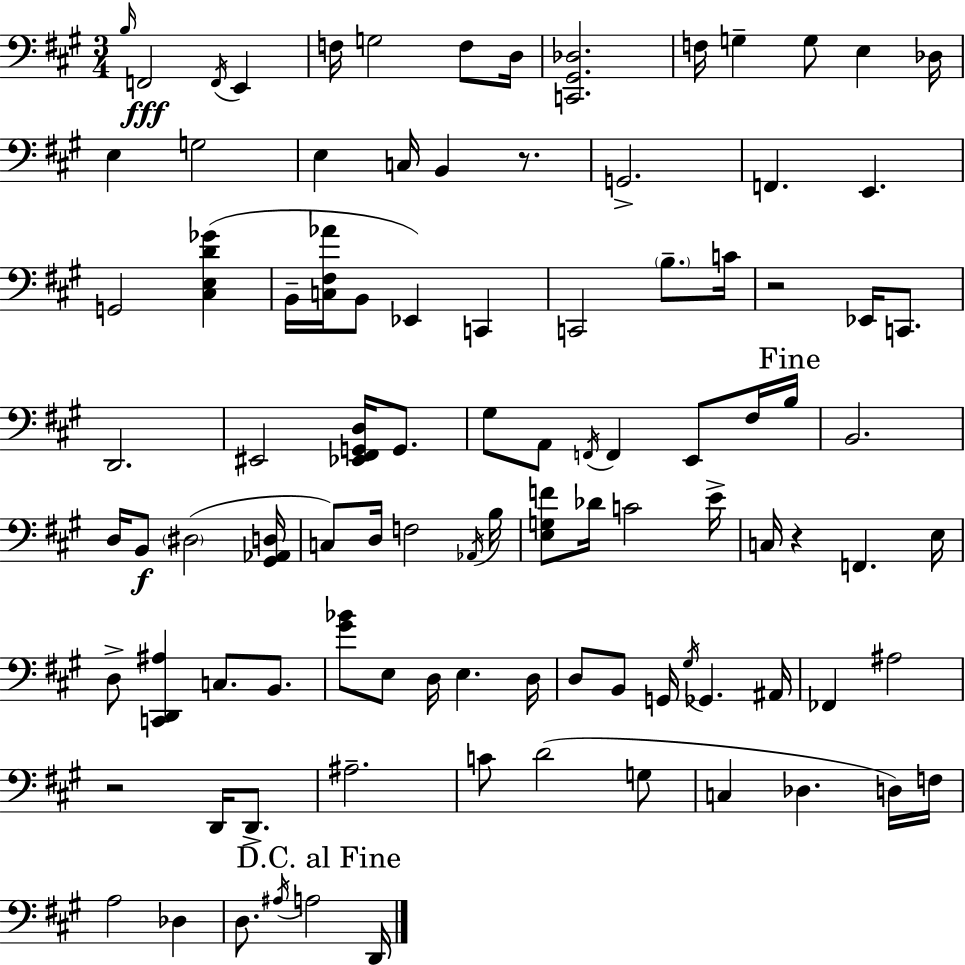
X:1
T:
M:3/4
L:1/8
K:A clef=bass
{B,/2} !fff!=F,,4 {/=F,,/2} E,,2 | =F,/2 =G,4 =F, D,/2 | [=C,,G,,_D,]6 | =F,/2 !tenuto!=G,2 =G, E,2 _D,/2 |
E,2 =G,4 | E,2 =C,/2 B,,2 z3/2 | !accent!=G,,6 | =F,,3 E,,3 |
=G,,4 ([C,E,D_G]2 | !tenuto!B,,/2 [=C,F,_A]/2 B,, _E,,2) =C,,2 | =C,,4 !tenuto!B,3/2 =C/2 | z4 _E,,/2 =C,,3/2 |
D,,6 | ^E,,4 [_E,,F,,=G,,D,]/2 =G,,3/2 | G, A,, {/=F,,/2} =F,,2 E,, ^F,/2 B,/2 "^Fine"| B,,6 |
D,/2 !f!B,, (^D,4 [G,,_A,,=D,]/2 | =C,) D,/2 =F,4 {/_A,,/2} B,/2 | [E,=G,=F] _D/2 =C4 !accent!E/2 | =C,/2 z2 =F,,3 E,/2 |
!accent!D, [=C,,D,,^A,]2 =C,3/2 B,,3/2 | [G_B] E, D,/2 E,3 D,/2 | D, B,, =G,,/2 {/^G,/2} _G,,3 ^A,,/2 | _F,,2 ^A,4 |
z4 D,,/2 !accent!D,,3/2 | !tenuto!^A,6 | =C (D4 =G, | =C,2 _D,3 =D,/2) =F,/2 |
A,4 _D,2 | D,3/2 {/^A,/2} =A,4 D,,/2 "^D.C. al Fine"|]